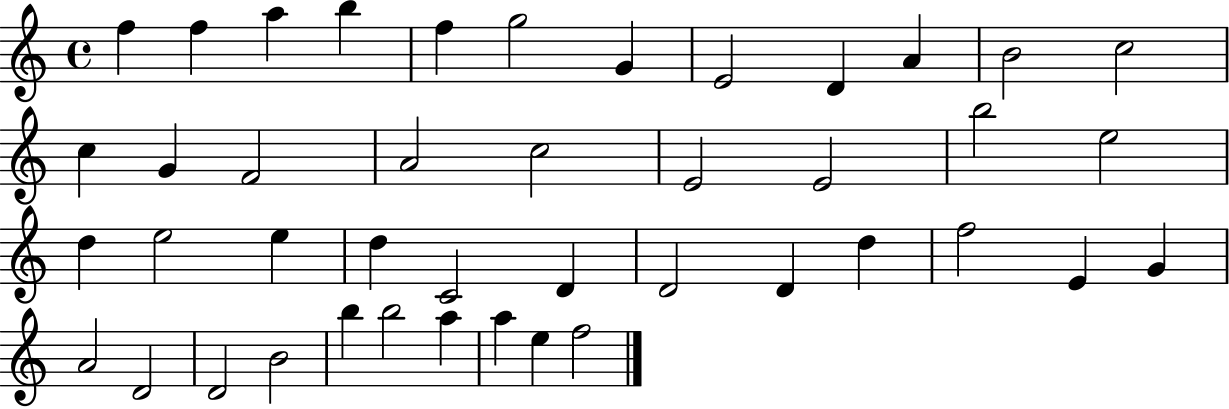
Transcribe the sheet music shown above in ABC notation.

X:1
T:
M:C
L:1/8
K:C
f2 f2 a2 b2 | f2 g4 G2 | E4 D2 A2 | B4 c4 |
c2 G2 F4 | A4 c4 | E4 E4 | b4 e4 |
d2 e4 e2 | d2 C4 D2 | D4 D2 d2 | f4 E2 G2 |
A4 D4 | D4 B4 | b2 b4 a2 | a2 e2 f4 |]